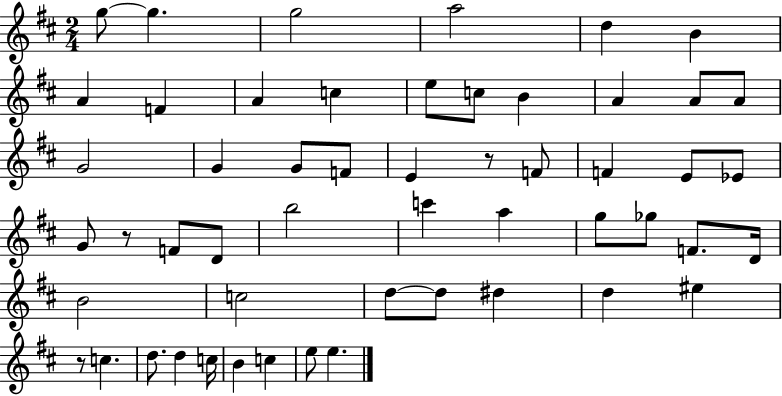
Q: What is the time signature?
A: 2/4